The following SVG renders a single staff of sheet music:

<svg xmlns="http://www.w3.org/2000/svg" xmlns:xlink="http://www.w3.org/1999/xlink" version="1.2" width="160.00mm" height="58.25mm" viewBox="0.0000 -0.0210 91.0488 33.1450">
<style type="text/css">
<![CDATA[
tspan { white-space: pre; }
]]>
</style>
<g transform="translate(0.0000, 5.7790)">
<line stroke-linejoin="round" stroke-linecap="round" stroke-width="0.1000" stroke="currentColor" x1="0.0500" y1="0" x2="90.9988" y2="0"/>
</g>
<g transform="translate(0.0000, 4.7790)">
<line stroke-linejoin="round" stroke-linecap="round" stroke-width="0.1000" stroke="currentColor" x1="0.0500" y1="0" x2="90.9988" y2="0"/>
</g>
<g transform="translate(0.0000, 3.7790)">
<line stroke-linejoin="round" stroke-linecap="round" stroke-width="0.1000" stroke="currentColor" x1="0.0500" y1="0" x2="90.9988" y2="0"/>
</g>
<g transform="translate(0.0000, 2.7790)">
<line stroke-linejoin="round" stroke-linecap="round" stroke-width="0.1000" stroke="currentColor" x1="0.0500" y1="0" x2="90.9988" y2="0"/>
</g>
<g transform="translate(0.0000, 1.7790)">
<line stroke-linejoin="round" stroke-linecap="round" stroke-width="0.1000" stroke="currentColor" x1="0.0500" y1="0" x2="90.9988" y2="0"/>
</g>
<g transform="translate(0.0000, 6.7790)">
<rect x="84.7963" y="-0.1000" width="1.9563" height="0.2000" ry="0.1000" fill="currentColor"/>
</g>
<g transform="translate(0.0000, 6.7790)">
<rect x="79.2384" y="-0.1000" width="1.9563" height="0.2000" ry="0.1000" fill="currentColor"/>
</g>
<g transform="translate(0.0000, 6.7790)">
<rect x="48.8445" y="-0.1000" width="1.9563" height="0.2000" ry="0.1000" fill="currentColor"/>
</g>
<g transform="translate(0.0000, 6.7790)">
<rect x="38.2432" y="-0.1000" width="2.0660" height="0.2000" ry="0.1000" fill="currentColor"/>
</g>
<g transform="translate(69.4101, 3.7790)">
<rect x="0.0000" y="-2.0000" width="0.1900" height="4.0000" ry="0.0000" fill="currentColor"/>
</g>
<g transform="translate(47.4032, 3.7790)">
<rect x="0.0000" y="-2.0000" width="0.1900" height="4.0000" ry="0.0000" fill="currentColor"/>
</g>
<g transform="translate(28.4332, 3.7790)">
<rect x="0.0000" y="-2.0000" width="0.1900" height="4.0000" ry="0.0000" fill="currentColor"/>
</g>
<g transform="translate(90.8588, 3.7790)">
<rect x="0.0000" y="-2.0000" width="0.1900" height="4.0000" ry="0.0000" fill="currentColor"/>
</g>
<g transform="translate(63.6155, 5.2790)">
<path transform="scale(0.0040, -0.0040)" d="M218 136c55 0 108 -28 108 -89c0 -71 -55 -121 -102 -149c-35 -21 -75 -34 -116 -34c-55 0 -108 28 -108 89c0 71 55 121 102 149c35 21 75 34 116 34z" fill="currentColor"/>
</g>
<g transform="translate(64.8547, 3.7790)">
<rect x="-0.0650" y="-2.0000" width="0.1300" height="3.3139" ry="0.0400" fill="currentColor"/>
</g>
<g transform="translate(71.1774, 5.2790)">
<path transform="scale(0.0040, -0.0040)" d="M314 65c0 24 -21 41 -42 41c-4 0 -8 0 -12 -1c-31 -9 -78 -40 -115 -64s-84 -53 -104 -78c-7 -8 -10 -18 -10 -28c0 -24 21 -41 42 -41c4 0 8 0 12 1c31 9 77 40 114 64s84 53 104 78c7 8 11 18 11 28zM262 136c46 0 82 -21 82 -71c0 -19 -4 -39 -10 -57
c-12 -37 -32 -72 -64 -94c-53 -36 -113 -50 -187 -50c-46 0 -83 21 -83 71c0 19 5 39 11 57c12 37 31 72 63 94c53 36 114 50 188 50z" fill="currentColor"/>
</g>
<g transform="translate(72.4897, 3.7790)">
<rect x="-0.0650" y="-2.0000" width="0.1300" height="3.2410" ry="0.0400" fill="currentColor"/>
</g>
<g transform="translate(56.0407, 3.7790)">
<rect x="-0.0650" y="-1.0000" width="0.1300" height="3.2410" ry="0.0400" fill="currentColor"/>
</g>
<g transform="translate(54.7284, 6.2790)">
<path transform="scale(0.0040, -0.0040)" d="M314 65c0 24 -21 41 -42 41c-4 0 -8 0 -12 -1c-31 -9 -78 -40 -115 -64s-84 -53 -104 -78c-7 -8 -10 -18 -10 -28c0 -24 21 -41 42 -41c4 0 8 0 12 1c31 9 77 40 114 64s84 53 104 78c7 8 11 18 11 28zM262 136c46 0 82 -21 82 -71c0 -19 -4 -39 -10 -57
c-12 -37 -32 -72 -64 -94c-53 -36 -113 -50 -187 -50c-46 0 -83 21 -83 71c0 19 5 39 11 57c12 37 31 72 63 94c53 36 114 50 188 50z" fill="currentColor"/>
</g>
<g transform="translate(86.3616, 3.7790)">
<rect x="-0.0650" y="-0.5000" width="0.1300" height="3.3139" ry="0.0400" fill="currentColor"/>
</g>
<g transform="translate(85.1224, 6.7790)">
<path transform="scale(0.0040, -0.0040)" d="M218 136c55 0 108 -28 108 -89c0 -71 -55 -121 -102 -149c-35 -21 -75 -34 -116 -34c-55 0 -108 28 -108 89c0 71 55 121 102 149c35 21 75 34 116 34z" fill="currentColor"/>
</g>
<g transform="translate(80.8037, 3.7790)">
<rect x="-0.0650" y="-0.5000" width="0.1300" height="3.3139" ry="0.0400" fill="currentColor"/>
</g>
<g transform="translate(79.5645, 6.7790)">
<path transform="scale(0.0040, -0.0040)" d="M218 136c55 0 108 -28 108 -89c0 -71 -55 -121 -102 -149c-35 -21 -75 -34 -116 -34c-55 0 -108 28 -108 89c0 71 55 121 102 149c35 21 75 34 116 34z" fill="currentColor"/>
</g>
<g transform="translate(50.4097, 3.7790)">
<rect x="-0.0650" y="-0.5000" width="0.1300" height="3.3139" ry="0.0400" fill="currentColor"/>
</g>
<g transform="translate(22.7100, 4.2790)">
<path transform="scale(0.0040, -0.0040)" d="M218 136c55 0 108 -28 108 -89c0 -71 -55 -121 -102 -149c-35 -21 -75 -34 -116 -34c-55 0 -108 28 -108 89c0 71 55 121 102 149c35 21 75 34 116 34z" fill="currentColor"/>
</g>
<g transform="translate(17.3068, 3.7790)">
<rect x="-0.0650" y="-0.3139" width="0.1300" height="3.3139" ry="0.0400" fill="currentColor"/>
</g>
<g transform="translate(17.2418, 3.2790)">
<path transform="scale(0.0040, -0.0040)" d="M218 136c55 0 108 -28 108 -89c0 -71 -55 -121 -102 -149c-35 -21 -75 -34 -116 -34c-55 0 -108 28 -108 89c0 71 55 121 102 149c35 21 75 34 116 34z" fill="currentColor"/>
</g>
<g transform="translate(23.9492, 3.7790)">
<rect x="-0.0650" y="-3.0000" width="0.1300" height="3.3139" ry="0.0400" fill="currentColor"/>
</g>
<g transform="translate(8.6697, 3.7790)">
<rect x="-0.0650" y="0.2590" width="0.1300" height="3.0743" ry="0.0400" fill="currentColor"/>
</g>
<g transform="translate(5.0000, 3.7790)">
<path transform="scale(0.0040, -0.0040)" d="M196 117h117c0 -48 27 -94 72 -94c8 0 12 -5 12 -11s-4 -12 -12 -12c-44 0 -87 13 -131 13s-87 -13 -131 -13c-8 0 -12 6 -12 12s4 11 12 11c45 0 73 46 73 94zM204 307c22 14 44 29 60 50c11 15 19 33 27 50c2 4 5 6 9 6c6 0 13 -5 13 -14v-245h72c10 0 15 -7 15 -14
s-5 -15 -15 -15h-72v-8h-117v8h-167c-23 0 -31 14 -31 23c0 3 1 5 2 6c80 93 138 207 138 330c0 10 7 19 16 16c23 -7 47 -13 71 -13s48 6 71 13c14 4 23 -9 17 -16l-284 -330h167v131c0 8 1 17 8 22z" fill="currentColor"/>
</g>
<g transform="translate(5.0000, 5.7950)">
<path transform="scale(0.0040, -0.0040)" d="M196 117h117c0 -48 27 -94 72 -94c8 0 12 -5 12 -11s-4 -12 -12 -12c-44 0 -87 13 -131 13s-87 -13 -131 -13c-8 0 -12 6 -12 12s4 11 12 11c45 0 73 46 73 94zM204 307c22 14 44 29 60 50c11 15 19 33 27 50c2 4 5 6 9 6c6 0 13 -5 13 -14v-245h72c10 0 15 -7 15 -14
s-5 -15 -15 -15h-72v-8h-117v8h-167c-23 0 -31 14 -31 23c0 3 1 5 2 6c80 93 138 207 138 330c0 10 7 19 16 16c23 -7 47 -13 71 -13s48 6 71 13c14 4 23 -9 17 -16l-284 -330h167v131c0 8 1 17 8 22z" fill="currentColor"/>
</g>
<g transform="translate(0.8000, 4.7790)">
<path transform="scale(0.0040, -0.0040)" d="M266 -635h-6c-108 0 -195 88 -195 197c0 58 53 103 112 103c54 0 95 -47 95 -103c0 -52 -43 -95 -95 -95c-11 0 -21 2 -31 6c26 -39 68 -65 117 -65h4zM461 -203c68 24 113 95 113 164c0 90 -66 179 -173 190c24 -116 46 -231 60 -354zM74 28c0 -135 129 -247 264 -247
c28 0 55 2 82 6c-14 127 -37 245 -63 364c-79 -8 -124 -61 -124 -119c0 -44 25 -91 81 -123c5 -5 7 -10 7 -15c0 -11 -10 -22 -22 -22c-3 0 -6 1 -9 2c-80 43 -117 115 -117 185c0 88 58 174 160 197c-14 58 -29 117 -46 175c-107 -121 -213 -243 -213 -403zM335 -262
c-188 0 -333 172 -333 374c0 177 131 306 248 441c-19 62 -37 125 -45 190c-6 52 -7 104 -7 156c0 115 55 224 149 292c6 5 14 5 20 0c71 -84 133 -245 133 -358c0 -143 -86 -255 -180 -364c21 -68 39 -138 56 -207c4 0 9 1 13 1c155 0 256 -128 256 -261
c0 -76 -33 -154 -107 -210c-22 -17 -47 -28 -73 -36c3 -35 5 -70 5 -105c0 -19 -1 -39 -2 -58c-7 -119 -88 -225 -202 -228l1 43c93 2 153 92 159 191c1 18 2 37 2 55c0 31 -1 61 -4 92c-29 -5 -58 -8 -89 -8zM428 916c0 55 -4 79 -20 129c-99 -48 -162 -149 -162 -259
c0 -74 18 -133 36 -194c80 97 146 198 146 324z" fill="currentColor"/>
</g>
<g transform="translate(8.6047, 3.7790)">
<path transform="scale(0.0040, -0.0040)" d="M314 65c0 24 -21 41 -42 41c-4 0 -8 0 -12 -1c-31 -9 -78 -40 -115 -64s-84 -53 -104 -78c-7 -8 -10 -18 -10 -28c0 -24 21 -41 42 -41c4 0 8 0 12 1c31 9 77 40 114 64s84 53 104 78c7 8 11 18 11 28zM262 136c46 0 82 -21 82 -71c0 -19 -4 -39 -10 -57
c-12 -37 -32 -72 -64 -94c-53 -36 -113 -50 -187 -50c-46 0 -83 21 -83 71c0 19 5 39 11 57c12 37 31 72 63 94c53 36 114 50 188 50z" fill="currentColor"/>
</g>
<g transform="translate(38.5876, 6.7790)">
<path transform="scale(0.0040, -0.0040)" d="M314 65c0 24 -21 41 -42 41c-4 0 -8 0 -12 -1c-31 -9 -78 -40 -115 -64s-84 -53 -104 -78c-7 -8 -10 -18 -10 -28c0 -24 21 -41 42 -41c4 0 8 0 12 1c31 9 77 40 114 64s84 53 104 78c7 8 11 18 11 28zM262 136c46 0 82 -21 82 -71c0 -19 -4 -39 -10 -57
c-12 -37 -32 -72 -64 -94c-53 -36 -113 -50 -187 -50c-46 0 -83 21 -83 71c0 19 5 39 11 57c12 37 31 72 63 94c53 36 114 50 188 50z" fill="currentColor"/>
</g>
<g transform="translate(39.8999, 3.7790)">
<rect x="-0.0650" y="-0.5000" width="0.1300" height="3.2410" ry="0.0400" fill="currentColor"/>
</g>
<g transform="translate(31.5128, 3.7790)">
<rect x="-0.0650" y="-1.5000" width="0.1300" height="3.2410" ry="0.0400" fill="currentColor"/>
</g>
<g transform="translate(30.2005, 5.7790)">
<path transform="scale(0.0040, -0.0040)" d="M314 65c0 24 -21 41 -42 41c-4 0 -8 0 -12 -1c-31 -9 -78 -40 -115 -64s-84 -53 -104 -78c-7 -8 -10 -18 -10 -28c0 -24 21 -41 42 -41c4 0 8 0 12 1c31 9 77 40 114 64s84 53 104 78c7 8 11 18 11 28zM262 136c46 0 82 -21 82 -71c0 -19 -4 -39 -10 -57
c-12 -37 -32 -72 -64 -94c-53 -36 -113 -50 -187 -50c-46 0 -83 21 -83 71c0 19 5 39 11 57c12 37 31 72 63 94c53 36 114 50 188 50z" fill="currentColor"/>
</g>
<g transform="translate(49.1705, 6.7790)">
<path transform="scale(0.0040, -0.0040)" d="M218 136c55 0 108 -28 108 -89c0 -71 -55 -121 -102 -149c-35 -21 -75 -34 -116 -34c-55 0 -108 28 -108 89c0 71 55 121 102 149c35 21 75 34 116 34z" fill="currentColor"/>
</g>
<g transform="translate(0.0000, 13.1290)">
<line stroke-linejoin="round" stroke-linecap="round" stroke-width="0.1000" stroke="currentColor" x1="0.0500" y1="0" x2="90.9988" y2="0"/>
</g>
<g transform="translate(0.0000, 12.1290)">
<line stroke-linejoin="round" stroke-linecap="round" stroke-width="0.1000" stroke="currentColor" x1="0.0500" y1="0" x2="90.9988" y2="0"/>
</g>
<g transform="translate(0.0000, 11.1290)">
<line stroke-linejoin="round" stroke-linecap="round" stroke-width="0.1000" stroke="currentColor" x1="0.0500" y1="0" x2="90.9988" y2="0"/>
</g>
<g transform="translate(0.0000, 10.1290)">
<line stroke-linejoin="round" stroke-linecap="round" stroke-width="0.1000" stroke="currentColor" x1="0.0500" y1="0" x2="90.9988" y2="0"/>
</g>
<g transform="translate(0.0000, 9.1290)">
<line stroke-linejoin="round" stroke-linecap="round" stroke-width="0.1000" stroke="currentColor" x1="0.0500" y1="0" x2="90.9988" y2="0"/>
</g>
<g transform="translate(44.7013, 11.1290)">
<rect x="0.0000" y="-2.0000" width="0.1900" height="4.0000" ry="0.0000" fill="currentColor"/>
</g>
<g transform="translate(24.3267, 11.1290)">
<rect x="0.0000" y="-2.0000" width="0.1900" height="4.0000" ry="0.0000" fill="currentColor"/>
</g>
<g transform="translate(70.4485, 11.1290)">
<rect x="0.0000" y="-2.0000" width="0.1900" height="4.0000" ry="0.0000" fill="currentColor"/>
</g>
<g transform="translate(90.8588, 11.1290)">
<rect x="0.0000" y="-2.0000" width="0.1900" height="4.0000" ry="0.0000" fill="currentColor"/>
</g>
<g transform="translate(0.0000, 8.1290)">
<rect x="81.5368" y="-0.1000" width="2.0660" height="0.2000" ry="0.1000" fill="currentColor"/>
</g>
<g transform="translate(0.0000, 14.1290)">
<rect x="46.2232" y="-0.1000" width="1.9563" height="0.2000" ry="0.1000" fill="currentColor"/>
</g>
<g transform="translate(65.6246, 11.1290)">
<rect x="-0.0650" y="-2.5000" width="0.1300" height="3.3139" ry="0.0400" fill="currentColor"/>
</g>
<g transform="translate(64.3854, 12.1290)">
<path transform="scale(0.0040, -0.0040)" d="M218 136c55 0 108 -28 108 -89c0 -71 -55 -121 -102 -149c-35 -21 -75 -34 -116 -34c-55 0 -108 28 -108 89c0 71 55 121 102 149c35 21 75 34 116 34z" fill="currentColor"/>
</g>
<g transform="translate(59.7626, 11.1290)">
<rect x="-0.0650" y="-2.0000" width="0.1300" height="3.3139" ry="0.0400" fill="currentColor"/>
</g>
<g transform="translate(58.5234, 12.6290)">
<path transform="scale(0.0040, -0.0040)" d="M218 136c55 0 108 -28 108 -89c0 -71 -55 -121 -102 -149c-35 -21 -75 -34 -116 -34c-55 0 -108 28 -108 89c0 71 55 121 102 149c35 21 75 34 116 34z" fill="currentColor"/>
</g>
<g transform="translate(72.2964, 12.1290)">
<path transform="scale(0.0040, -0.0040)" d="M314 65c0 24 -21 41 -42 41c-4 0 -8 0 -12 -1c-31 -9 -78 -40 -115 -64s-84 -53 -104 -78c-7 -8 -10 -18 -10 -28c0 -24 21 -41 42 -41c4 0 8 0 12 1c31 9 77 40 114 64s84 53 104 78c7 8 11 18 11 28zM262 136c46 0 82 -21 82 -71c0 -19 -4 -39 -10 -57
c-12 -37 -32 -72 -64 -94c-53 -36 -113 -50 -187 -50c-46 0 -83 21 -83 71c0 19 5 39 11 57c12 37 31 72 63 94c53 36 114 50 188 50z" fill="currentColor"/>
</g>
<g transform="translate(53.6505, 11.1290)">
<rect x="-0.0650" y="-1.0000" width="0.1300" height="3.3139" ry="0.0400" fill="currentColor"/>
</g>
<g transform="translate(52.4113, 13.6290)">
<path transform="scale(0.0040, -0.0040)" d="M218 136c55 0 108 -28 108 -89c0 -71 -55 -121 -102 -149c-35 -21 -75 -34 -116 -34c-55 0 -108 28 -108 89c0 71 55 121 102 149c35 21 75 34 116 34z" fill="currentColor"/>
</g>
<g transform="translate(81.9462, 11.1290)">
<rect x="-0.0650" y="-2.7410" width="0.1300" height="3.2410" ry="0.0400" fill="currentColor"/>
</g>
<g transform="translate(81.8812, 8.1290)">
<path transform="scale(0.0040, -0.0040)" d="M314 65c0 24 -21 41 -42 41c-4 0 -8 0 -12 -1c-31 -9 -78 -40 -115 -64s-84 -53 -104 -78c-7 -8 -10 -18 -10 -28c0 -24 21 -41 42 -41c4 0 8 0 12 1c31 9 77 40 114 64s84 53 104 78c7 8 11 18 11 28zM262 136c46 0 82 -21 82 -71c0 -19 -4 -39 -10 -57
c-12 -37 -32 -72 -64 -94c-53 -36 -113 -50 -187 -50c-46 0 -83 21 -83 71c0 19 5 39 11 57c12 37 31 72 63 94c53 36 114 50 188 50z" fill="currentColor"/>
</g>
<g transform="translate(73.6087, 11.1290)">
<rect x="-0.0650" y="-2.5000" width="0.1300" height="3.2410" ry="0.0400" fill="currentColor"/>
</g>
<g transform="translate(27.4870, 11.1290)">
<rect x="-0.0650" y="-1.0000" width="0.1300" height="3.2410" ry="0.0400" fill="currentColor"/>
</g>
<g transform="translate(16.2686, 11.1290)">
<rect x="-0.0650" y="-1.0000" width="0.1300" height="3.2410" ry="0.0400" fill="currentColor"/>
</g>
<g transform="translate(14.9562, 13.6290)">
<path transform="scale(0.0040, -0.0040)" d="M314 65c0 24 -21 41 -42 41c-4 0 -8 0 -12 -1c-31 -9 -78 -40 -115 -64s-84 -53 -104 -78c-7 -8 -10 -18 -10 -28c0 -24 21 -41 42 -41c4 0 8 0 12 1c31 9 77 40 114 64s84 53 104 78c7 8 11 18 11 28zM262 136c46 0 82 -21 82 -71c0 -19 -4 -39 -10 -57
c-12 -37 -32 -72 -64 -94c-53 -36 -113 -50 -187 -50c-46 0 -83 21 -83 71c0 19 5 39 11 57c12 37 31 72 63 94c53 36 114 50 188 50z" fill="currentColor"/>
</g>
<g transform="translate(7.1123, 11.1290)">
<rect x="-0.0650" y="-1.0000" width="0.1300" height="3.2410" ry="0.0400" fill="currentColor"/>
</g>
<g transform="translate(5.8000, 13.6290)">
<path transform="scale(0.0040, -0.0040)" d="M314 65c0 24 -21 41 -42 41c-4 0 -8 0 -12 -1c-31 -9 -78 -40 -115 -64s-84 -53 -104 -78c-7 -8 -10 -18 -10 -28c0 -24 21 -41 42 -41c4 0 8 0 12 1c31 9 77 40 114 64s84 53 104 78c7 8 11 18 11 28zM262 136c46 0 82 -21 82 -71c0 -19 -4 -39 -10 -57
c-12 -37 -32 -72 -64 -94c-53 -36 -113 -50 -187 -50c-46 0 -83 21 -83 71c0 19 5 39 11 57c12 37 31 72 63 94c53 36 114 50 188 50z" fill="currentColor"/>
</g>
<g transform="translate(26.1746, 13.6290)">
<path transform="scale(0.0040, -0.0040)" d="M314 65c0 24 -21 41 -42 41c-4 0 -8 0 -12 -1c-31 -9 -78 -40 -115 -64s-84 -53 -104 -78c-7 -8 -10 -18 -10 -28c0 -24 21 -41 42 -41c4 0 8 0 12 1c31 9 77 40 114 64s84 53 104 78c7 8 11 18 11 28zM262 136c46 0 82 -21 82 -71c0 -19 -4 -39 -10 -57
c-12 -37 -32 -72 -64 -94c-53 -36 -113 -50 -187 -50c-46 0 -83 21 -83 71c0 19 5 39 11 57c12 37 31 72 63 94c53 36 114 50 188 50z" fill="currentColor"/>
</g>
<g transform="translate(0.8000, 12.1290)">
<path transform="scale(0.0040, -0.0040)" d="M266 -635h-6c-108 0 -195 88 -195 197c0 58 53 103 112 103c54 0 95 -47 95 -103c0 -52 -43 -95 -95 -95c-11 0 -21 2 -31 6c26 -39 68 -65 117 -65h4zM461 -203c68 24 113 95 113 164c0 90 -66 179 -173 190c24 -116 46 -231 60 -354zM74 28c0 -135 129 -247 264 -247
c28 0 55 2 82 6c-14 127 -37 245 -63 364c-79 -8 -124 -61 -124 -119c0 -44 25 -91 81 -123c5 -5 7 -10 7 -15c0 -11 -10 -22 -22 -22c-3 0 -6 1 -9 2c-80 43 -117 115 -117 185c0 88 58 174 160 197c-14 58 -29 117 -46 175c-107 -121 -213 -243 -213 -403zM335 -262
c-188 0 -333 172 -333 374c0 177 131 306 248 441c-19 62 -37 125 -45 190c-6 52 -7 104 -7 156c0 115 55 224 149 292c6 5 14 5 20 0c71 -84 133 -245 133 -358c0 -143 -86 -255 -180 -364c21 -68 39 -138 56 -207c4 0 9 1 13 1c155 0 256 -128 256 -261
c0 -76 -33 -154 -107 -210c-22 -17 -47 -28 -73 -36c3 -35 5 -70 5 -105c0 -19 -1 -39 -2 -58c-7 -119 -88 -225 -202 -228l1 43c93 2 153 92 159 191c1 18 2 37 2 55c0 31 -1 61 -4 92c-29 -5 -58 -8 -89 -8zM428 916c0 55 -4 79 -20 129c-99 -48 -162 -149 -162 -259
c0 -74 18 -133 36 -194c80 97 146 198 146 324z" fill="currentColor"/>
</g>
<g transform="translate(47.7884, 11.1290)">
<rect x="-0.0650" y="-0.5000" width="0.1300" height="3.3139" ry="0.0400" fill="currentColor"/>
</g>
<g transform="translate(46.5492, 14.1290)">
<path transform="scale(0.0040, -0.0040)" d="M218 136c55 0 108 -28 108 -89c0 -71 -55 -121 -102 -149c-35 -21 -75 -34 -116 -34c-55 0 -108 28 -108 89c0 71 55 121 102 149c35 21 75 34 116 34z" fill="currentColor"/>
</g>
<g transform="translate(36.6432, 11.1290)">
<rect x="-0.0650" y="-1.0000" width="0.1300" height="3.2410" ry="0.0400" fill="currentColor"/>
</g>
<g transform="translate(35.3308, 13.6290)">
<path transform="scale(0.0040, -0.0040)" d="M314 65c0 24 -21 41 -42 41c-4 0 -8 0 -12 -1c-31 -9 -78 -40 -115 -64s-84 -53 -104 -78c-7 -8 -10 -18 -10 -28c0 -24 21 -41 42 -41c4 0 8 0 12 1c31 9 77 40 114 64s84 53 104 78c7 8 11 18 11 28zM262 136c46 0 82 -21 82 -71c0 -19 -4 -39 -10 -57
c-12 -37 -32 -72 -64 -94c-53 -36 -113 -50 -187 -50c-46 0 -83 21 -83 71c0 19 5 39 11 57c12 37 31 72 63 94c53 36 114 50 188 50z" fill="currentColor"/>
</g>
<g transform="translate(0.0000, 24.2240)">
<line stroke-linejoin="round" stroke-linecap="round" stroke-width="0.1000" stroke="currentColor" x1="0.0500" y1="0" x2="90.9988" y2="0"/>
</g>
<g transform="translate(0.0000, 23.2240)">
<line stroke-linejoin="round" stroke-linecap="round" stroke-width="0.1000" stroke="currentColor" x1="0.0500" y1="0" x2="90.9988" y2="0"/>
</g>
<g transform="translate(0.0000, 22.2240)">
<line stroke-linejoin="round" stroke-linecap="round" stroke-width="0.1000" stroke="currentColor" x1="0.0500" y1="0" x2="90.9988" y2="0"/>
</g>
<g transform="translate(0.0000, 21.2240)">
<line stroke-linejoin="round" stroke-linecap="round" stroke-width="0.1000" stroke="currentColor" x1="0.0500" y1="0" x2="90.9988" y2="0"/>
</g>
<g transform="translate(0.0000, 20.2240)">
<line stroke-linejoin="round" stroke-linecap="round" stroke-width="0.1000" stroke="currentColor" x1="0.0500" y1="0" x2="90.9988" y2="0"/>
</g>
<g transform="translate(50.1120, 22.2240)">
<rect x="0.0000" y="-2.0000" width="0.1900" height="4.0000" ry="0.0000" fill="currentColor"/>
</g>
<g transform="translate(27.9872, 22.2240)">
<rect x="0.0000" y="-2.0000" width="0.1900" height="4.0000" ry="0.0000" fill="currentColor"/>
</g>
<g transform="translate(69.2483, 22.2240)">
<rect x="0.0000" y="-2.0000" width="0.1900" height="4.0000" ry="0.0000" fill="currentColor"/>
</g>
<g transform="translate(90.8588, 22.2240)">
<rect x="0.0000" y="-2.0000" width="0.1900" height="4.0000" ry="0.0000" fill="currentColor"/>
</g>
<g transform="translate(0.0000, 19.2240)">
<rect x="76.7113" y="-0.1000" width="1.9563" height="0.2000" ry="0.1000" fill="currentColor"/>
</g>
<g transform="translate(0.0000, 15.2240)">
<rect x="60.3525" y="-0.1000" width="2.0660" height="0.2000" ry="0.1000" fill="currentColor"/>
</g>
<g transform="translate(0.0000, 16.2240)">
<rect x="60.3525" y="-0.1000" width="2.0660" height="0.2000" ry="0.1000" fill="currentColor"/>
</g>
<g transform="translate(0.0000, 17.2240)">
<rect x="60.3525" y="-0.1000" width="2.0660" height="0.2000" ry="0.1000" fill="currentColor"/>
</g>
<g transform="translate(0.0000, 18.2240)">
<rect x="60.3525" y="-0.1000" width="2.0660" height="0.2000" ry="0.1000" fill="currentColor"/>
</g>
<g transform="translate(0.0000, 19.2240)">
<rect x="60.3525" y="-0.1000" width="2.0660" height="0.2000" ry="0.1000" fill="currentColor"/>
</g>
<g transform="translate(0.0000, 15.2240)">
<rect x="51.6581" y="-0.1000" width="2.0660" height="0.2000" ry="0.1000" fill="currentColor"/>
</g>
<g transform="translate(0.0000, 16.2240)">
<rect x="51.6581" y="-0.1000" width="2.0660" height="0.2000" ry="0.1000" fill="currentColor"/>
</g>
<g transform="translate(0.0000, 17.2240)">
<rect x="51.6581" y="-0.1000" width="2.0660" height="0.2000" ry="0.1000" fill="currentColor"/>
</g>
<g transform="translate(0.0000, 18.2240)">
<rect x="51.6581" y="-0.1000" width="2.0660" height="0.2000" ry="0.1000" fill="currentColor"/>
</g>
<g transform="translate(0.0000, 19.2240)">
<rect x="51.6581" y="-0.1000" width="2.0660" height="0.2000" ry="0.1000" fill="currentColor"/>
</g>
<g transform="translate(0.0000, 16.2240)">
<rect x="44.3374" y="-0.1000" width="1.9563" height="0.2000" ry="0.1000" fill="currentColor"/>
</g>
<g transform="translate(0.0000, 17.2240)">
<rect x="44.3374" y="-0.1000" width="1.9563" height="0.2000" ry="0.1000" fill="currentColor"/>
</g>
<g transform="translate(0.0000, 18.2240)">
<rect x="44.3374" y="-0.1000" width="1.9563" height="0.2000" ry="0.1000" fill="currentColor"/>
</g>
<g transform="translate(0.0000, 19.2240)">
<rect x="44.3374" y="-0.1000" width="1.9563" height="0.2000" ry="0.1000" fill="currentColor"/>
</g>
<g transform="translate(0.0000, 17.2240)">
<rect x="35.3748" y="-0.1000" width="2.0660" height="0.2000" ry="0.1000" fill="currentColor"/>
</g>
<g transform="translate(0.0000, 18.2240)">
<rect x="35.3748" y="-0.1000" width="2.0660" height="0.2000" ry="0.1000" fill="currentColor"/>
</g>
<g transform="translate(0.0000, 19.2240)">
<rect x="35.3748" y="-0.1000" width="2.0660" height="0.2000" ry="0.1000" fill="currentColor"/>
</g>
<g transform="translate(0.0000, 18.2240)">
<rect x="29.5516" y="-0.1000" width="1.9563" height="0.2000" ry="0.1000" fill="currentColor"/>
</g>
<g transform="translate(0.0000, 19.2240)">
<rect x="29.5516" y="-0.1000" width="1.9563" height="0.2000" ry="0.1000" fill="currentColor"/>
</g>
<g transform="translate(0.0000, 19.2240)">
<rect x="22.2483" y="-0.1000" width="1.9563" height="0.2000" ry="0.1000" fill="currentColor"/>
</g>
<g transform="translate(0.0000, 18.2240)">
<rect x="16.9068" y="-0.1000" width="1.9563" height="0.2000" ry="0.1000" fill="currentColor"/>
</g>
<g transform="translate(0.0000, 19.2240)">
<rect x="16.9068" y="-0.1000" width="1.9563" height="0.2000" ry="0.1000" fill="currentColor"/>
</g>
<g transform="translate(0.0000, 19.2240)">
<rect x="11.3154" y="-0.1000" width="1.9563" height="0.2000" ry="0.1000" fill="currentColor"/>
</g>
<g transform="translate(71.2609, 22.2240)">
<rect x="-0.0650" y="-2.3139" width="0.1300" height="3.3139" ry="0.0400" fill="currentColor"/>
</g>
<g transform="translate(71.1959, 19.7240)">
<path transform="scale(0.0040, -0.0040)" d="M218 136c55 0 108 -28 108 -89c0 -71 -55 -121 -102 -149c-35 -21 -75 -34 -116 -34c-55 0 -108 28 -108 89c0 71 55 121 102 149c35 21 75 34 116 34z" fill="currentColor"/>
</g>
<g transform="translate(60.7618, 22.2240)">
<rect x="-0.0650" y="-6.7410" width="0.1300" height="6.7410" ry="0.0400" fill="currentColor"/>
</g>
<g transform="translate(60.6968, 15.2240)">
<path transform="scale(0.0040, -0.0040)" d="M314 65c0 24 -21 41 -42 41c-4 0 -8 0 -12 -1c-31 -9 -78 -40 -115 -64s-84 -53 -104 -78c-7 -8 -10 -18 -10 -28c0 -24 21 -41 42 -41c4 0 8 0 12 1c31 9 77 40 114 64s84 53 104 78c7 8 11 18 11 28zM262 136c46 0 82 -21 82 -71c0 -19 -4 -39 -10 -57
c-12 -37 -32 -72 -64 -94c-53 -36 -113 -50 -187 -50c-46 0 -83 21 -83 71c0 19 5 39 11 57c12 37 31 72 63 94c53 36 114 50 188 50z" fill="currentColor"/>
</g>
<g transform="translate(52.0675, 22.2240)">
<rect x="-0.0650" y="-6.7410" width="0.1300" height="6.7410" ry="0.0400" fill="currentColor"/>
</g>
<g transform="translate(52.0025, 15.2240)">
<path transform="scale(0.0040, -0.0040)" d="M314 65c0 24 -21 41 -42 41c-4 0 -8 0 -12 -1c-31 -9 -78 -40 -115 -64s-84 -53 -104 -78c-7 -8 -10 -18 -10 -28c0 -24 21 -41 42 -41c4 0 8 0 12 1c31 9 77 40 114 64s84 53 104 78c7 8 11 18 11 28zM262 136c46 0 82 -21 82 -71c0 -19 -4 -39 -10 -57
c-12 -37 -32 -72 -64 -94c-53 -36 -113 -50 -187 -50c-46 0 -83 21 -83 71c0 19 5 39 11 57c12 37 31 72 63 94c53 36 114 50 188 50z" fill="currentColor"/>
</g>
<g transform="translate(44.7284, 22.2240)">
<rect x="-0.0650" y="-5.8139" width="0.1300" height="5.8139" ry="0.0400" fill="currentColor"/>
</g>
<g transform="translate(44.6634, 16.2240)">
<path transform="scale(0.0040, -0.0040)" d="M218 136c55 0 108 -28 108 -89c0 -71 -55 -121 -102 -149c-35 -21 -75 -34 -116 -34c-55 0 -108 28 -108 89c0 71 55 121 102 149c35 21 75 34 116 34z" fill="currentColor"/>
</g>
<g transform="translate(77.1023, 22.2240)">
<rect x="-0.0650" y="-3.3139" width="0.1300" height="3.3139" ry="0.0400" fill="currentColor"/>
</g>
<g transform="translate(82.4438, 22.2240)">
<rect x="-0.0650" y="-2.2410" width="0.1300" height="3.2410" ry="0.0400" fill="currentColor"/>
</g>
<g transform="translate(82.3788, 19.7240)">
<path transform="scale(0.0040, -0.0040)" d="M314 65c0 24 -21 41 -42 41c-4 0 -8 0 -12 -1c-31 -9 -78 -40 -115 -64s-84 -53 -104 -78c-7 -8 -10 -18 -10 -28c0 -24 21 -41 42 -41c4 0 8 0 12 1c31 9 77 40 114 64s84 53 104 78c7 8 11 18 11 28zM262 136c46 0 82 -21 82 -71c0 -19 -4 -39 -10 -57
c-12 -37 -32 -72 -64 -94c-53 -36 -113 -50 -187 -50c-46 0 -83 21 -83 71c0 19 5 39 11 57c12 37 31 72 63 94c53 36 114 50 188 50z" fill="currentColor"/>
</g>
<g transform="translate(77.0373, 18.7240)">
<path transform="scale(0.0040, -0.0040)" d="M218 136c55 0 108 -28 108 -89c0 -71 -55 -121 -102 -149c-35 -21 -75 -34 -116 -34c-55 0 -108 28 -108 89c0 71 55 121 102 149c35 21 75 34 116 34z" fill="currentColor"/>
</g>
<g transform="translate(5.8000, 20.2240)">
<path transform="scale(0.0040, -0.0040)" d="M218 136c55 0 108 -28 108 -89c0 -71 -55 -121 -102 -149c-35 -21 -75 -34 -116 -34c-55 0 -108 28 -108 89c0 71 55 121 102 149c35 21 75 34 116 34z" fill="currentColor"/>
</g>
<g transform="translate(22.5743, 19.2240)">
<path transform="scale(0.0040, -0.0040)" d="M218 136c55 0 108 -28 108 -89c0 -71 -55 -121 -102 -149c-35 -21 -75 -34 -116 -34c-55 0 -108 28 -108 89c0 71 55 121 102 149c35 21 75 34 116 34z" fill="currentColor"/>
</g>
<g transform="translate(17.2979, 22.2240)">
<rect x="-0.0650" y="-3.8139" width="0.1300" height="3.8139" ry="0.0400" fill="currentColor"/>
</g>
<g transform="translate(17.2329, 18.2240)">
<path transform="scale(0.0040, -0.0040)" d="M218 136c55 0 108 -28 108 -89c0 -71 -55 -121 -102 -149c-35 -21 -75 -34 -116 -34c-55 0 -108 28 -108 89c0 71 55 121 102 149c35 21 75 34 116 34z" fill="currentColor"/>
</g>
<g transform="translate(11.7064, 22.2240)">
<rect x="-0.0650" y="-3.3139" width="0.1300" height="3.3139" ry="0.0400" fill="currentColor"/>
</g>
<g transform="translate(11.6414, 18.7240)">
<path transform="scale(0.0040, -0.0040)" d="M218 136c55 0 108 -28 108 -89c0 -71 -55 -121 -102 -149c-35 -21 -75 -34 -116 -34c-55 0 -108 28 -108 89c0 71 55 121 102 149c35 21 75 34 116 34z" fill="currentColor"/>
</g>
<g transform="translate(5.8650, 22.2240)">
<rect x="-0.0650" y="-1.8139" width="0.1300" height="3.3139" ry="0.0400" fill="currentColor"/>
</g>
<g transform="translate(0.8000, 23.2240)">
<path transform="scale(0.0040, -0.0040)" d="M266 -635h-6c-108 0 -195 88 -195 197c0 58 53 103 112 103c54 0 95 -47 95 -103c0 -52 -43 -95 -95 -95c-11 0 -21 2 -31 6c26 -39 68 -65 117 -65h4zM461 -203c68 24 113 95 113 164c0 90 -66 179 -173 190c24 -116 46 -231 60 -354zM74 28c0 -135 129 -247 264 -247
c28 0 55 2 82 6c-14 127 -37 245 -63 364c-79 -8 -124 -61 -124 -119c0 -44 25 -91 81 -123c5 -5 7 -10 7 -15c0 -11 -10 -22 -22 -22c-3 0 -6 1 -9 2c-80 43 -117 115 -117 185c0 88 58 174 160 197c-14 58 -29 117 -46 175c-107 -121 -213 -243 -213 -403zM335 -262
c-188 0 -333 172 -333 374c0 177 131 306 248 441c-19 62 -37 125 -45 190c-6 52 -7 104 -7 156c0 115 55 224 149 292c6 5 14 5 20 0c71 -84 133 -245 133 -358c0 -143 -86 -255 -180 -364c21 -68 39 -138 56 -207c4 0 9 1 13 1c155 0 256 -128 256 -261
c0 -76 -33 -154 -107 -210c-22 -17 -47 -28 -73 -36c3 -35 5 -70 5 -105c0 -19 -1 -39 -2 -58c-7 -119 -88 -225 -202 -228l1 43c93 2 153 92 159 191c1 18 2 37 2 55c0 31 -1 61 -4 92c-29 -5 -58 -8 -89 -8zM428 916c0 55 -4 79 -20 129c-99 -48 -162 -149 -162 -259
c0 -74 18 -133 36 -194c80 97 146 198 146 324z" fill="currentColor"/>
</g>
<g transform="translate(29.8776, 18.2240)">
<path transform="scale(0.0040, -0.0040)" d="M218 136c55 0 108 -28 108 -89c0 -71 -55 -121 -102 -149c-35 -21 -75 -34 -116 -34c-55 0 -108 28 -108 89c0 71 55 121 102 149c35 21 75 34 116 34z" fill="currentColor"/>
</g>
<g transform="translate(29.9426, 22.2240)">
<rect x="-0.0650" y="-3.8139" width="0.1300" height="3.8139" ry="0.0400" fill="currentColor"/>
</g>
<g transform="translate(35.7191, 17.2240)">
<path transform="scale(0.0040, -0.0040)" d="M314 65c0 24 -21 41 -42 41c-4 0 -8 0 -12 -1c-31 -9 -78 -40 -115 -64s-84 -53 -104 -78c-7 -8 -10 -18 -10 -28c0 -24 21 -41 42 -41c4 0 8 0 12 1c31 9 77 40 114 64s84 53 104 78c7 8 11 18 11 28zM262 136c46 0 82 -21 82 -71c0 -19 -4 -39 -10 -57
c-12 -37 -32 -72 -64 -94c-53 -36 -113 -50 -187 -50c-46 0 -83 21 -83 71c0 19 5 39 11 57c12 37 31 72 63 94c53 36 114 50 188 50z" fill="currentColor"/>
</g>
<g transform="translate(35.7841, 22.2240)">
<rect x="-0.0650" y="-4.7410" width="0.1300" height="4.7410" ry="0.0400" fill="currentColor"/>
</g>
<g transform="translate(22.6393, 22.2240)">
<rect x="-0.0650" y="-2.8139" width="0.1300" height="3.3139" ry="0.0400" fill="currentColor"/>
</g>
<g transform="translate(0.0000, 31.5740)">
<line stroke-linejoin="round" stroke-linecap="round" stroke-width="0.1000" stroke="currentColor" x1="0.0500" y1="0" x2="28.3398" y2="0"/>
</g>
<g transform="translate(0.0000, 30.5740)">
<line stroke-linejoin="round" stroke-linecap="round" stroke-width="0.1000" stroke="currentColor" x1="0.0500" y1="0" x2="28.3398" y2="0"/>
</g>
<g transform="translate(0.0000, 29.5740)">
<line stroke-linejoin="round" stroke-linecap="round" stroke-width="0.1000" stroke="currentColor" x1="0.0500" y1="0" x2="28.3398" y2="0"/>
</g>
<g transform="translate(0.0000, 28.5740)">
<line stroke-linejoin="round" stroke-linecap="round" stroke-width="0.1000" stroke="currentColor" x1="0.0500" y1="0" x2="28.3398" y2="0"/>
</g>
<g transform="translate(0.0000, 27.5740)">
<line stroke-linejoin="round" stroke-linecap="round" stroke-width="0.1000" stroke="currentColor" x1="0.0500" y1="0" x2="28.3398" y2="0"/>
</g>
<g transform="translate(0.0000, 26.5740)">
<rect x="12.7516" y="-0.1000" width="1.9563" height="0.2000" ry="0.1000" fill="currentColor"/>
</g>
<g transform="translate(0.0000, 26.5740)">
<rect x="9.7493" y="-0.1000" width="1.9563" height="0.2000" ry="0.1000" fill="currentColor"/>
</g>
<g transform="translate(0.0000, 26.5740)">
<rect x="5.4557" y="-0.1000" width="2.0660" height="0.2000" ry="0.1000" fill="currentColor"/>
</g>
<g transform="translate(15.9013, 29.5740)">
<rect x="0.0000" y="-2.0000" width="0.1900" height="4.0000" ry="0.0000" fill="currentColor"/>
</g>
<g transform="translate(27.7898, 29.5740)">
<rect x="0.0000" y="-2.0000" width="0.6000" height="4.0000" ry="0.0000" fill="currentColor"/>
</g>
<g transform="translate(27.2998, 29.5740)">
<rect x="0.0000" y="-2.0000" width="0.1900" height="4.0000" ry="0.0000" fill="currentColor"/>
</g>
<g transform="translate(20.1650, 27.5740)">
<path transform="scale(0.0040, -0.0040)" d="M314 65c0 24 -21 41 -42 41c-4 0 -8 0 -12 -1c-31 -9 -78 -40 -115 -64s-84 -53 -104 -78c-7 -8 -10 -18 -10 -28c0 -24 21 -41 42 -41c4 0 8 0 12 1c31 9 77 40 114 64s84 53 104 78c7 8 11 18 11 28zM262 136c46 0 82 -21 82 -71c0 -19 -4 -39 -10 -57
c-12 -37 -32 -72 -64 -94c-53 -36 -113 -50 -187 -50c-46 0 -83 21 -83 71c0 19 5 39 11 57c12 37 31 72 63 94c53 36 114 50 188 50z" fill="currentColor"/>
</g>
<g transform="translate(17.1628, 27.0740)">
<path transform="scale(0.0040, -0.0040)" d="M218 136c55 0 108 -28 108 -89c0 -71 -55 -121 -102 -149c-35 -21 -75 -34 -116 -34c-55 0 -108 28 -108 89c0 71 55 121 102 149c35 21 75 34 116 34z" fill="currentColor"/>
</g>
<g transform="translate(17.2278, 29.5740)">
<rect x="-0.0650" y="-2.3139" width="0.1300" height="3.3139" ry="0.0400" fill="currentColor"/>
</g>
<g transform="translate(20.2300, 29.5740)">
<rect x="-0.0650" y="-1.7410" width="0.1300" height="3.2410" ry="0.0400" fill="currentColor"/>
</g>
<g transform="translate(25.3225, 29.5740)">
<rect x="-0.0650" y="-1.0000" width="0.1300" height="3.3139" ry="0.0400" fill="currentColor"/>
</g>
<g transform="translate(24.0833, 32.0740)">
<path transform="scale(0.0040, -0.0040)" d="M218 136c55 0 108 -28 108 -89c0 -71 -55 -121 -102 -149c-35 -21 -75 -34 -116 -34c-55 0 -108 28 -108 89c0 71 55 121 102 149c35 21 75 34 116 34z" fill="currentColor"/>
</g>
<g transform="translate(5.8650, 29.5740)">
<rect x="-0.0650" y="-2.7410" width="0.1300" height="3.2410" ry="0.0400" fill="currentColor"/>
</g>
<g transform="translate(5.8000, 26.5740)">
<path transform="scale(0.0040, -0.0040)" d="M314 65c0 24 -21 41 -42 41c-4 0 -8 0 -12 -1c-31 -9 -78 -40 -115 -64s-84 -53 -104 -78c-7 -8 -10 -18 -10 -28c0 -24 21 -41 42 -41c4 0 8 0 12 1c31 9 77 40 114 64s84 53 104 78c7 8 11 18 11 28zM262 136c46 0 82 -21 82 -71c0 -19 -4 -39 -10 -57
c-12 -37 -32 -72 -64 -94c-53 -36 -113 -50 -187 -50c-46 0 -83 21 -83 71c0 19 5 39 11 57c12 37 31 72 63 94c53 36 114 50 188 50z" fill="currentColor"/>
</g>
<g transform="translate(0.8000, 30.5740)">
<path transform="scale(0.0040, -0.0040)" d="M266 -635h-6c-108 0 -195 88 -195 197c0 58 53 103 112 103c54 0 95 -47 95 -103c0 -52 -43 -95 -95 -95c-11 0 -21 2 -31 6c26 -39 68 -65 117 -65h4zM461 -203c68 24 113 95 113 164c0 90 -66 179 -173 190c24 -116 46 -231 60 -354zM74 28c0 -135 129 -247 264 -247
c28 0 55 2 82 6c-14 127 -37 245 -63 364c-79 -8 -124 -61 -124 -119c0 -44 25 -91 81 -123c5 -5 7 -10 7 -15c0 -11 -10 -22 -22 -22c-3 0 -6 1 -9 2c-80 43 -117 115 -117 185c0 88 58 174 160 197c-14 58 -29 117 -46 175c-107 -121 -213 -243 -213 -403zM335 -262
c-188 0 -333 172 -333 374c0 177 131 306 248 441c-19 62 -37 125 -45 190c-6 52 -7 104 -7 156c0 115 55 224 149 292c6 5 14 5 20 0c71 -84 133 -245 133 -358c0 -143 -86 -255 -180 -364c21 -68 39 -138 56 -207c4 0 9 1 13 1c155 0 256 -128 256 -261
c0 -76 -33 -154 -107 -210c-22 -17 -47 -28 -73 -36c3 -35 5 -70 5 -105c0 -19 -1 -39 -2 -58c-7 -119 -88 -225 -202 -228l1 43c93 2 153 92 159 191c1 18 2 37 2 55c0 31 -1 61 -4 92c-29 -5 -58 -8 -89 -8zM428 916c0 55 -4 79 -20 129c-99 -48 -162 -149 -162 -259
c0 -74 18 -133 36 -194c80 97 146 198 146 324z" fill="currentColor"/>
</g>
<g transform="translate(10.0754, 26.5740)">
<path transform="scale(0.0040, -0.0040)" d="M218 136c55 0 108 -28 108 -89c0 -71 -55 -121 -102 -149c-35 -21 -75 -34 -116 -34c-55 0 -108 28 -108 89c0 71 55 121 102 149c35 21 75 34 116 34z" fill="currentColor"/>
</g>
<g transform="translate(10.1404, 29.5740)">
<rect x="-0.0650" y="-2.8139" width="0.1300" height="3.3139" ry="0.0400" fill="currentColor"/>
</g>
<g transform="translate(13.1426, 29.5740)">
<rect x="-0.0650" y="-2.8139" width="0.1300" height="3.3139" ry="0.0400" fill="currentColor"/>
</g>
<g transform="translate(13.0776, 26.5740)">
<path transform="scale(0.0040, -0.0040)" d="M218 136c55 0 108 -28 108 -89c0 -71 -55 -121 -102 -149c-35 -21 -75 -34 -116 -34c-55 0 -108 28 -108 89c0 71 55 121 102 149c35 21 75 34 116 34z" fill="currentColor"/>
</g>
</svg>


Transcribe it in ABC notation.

X:1
T:
M:4/4
L:1/8
K:C
B4 c2 A2 | E4 C4 | C2 D4 F2 | F4 C2 C2 |
D4 D4 | D4 D4 | C2 D2 F2 G2 | G4 a4 |
f2 b2 c'2 a2 | c'2 e'4 g'2 | b'4 b'4 | g2 b2 g4 |
a4 a2 a2 | g2 f4 D2 |]